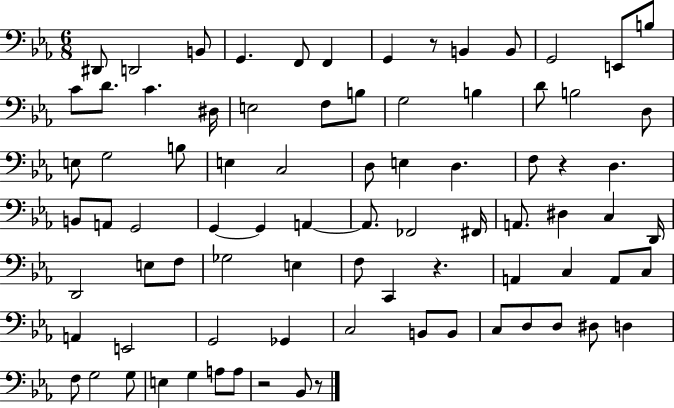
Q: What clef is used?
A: bass